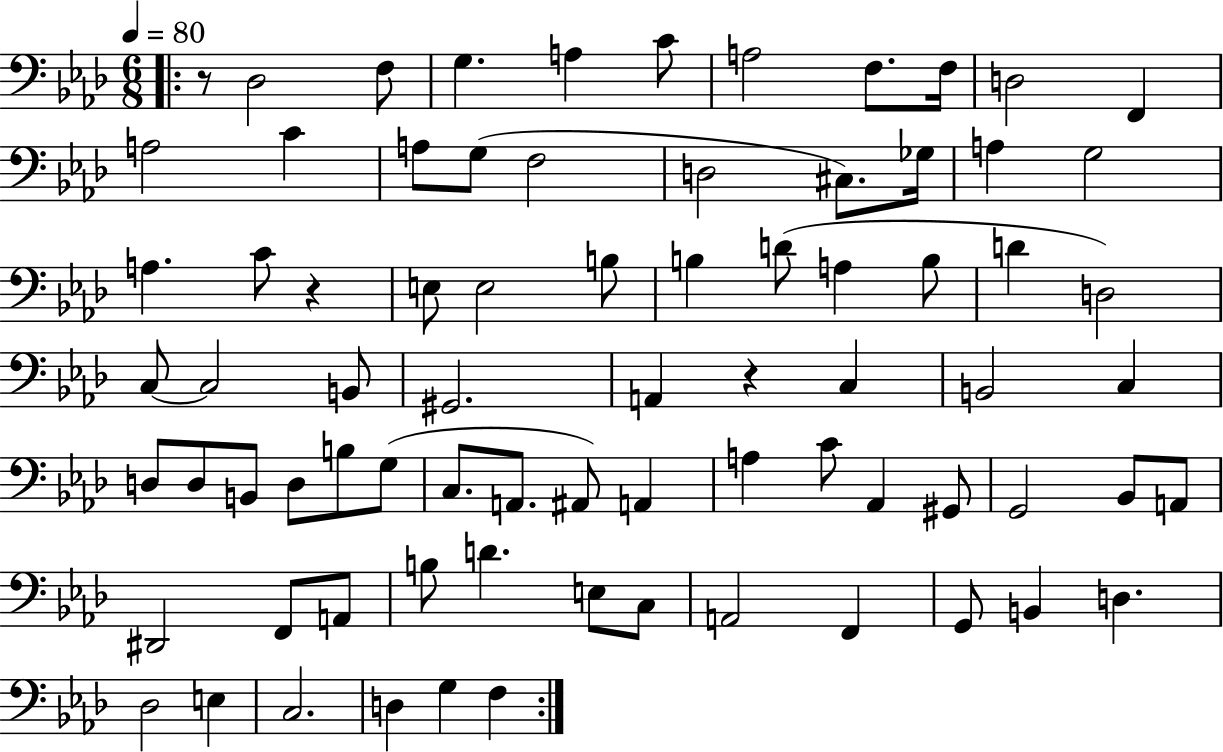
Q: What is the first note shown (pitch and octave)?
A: Db3